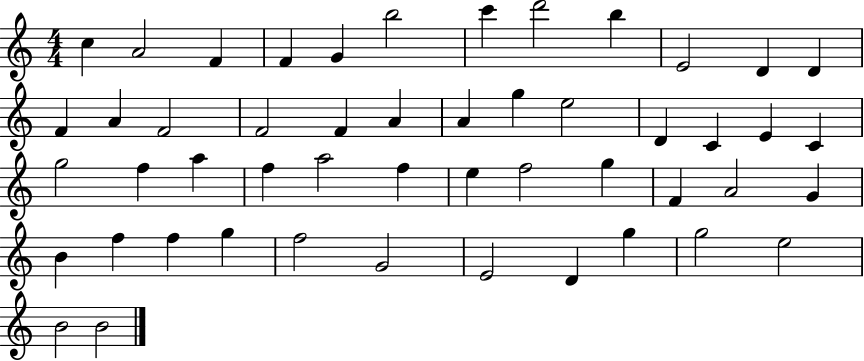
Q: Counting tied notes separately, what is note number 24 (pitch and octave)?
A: E4